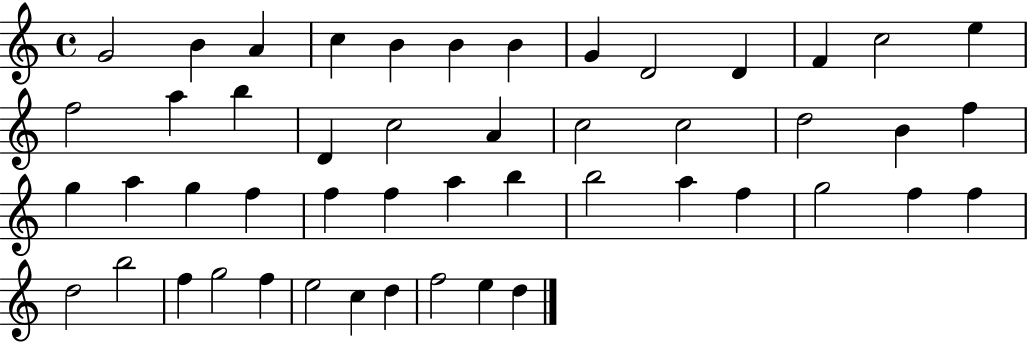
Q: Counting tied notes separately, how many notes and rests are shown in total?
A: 49